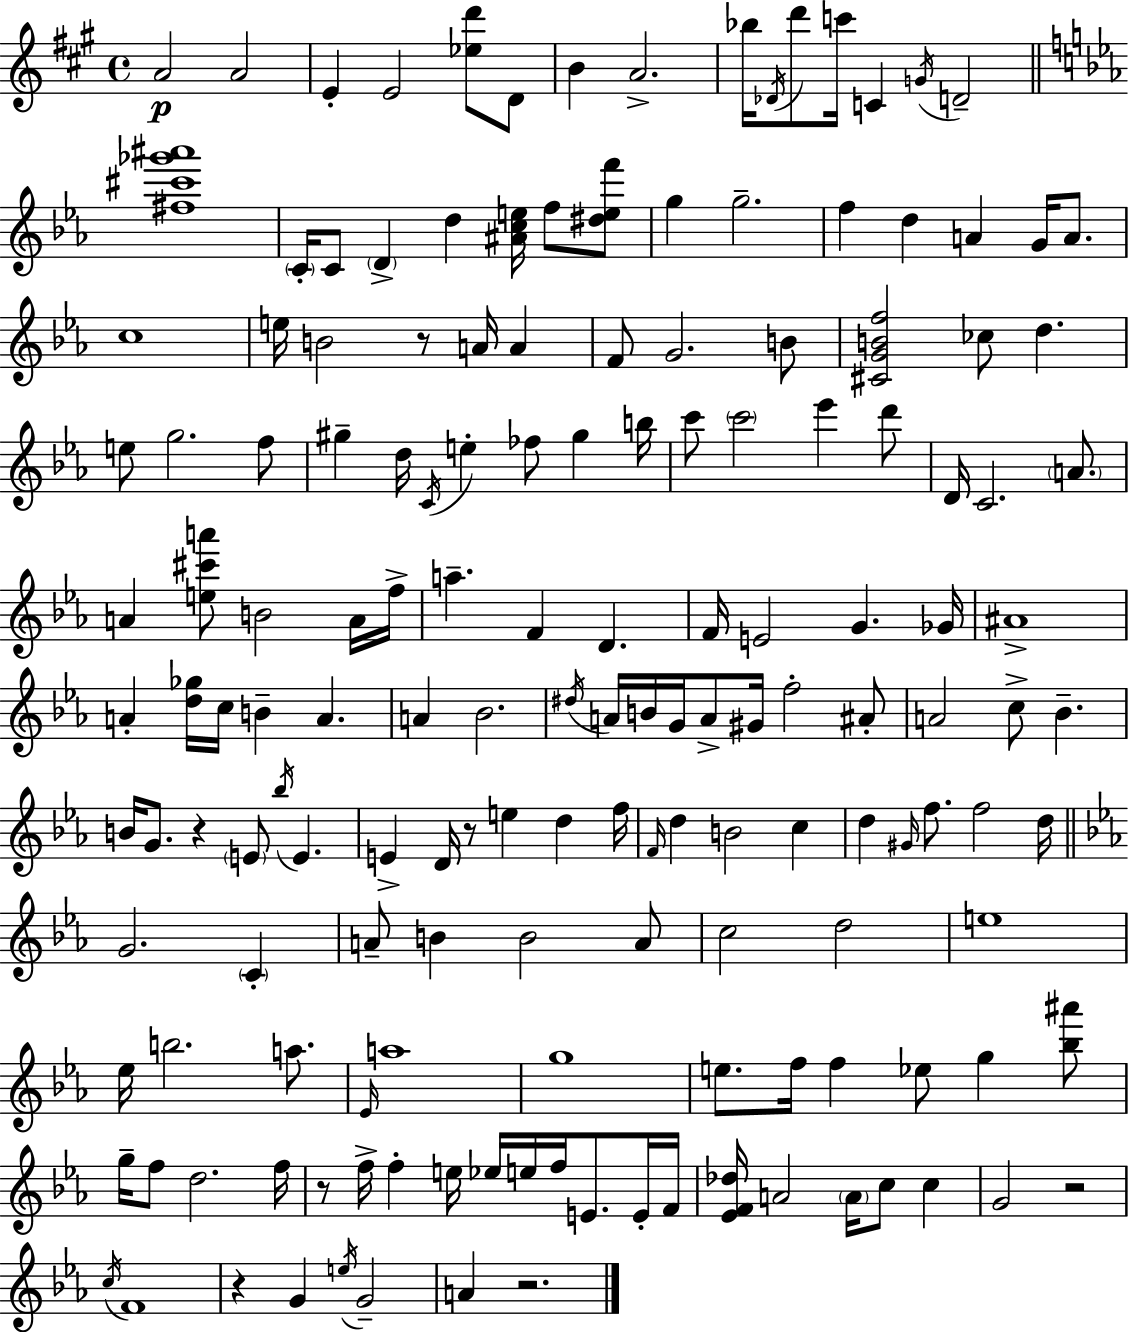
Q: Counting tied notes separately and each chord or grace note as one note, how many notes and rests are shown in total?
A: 161